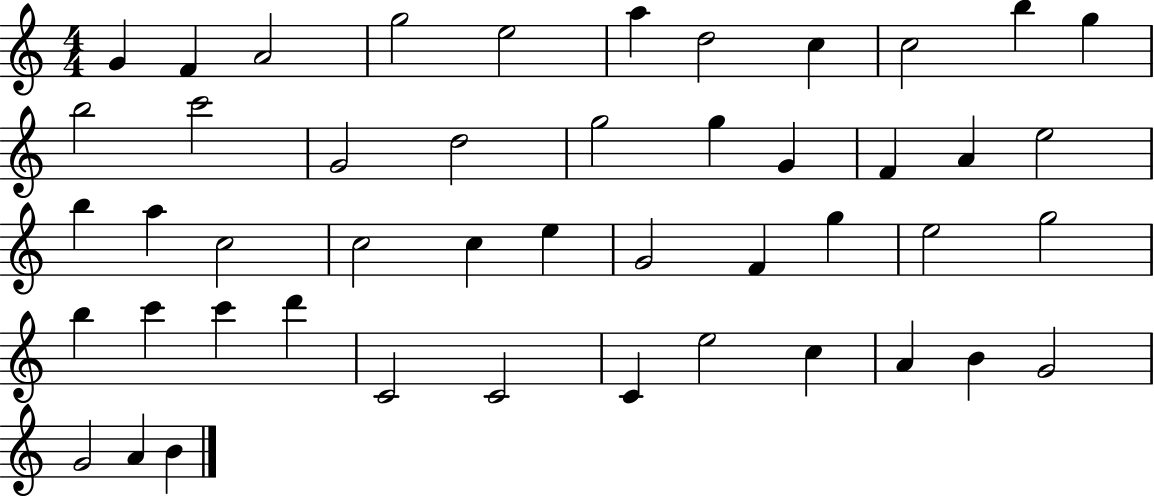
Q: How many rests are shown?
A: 0